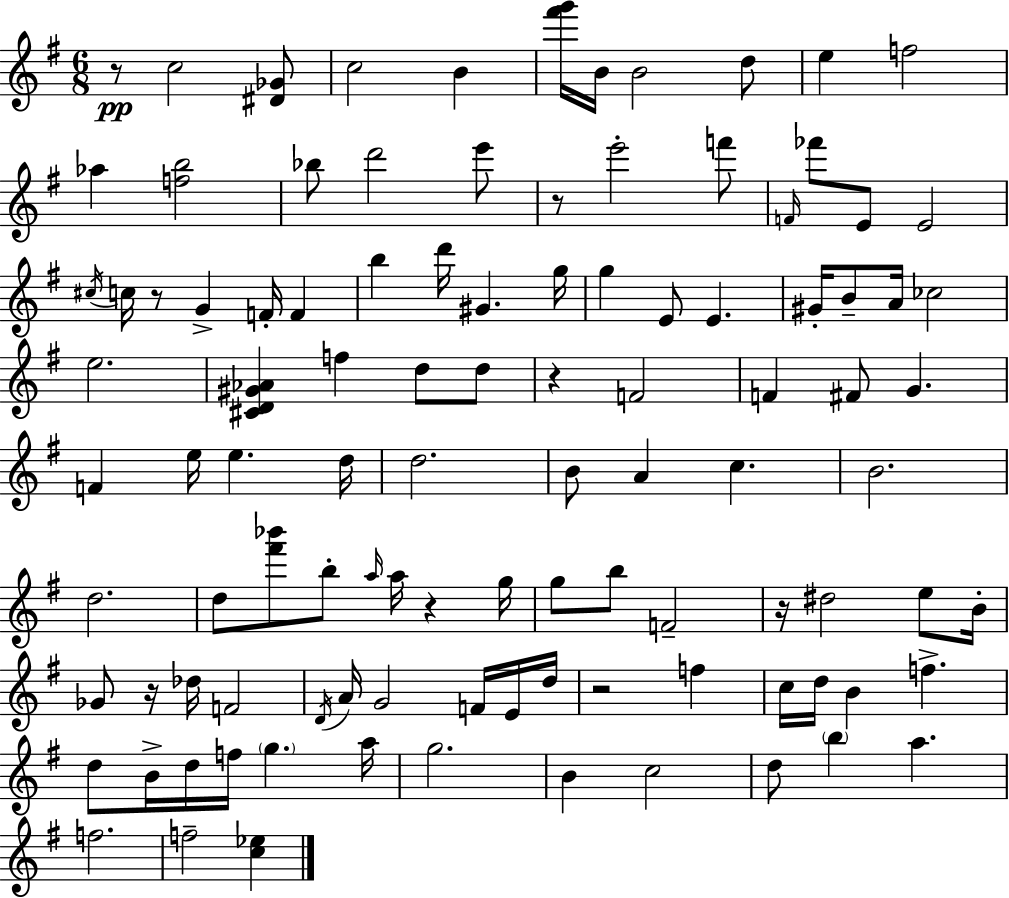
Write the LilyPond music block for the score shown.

{
  \clef treble
  \numericTimeSignature
  \time 6/8
  \key g \major
  r8\pp c''2 <dis' ges'>8 | c''2 b'4 | <fis''' g'''>16 b'16 b'2 d''8 | e''4 f''2 | \break aes''4 <f'' b''>2 | bes''8 d'''2 e'''8 | r8 e'''2-. f'''8 | \grace { f'16 } fes'''8 e'8 e'2 | \break \acciaccatura { cis''16 } c''16 r8 g'4-> f'16-. f'4 | b''4 d'''16 gis'4. g''16 | g''4 e'8 e'4. | gis'16-. b'8-- a'16 ces''2 | \break e''2. | <cis' d' gis' aes'>4 f''4 d''8 d''8 | r4 f'2 | f'4 fis'8 g'4. | \break f'4 e''16 e''4. d''16 | d''2. | b'8 a'4 c''4. | b'2. | \break d''2. | d''8 <fis''' bes'''>8 b''8-. \grace { a''16 } a''16 r4 g''16 | g''8 b''8 f'2-- | r16 dis''2 e''8 b'16-. | \break ges'8 r16 des''16 f'2 | \acciaccatura { d'16 } a'16 g'2 f'16 e'16 d''16 | r2 f''4 | c''16 d''16 b'4 f''4.-> | \break d''8 b'16-> d''16 f''16 \parenthesize g''4. a''16 | g''2. | b'4 c''2 | d''8 \parenthesize b''4 a''4. | \break f''2. | f''2-- <c'' ees''>4 | \bar "|."
}